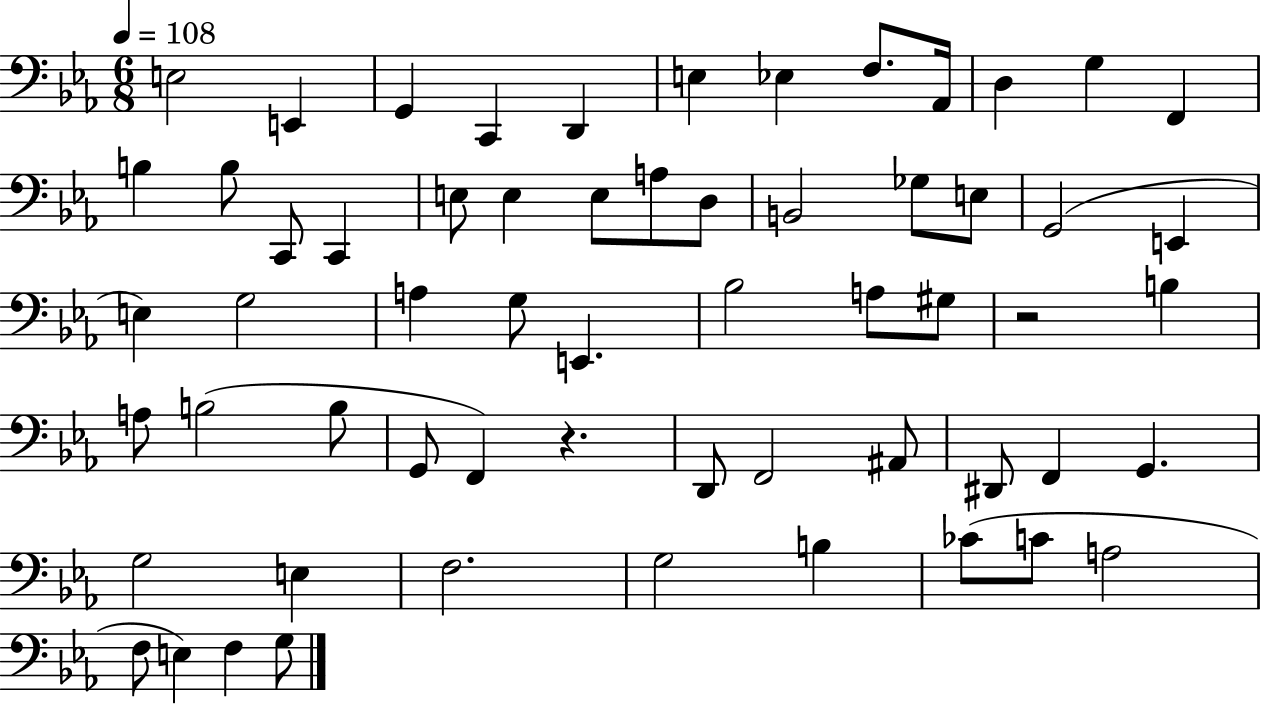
X:1
T:
M:6/8
L:1/8
Q:1/4=108
K:Eb clef=bass
=E,4 =E,,2 | G,,2 C,,2 D,,2 | =E,2 _E,2 F,3/2 A,,/2 | D,2 G,2 F,,2 |
=B,2 =B, C,, C,,2 | =E, =E,2 =E, =A, D, | =B,,4 _G, =E, | (G,,4 =E,,2 |
=E,2) G,4 | =A,2 G, =E,,3 | B,4 =A, ^G, | z4 =B,2 |
=A, (=B,4 =B, | G,, F,,2) z3 | D,, F,,4 ^A,, | ^D,, F,,2 G,,3 |
G,4 =E,2 | F,6 | G,4 =B,2 | (_C =C =A,4 |
F, =E,2) F,2 G, |]